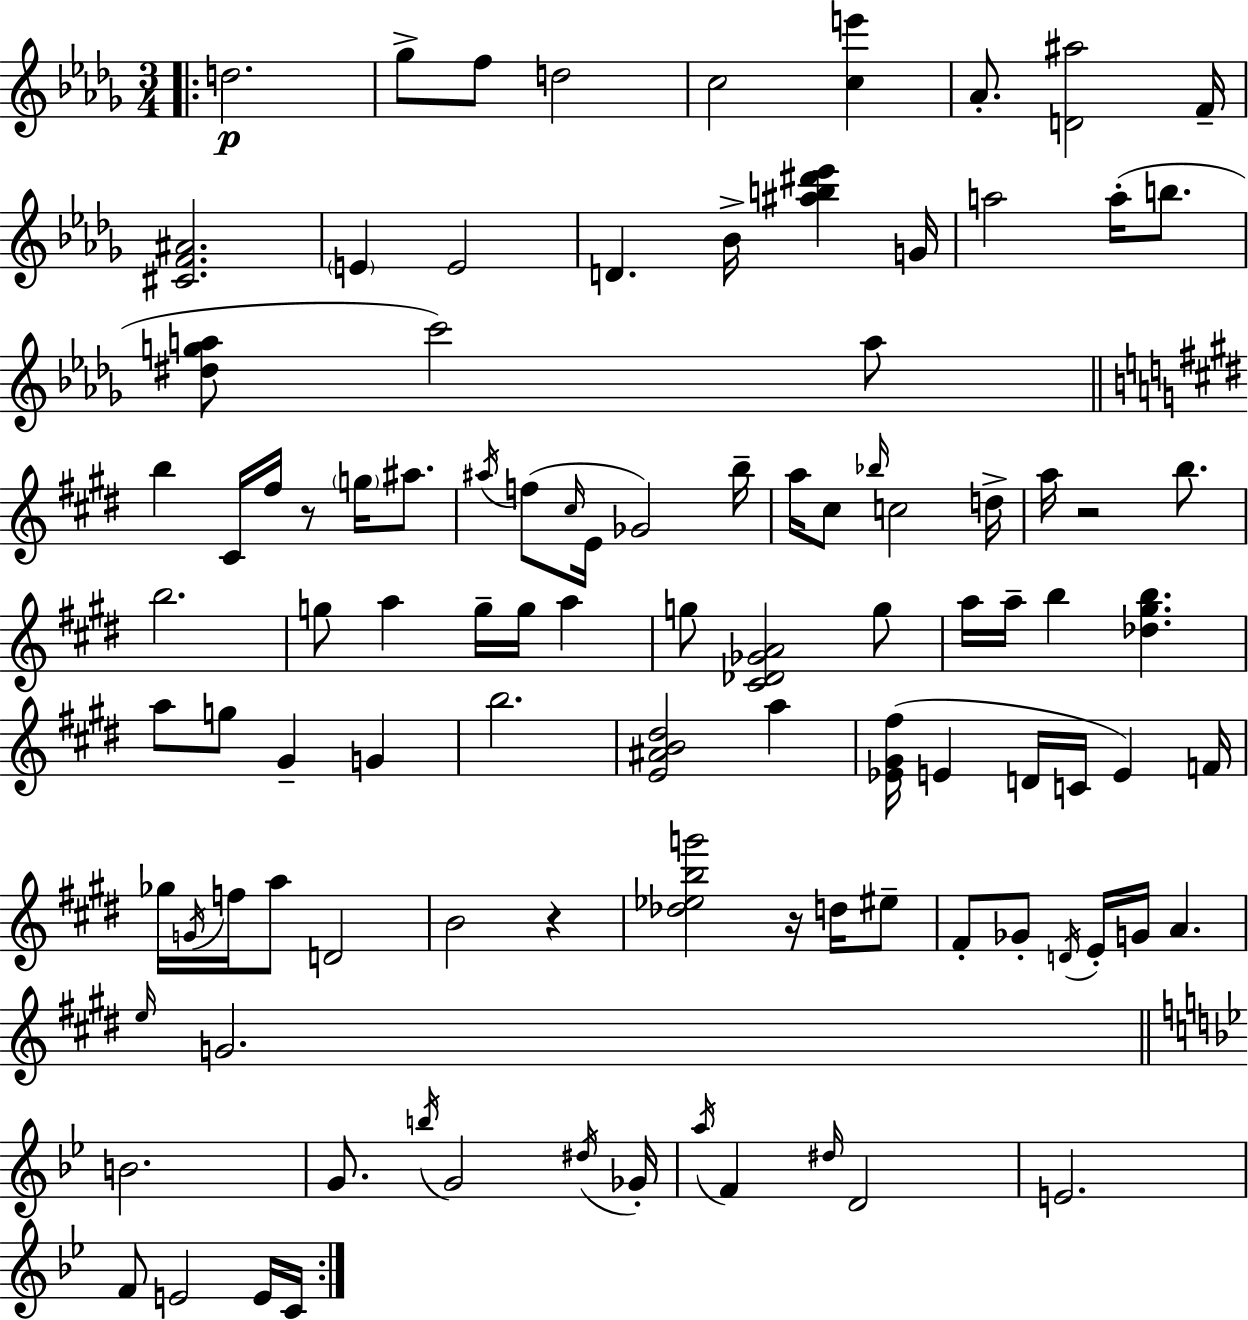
X:1
T:
M:3/4
L:1/8
K:Bbm
|: !p!=d6 | !accent!g f =d4 | c4 [c=e']2 | .A3/2 [=D^a]4 !tenuto!F/2 |
[^CF^A]6 | =E2 =E4 | =D3 !accent!B/2 [^a=b^d'e']2 =G/2 | =a4 (.=a/2 =b3/2 |
[^d=g=a] c'4) =a ||
K:E
b2 C/2 f/2 z =g/2 ^a3/2 | {/^a/2} (=f {c/2} E/2 _G4) !tenuto!b/2 | a/2 c {_b/2} =c4 !accent!=d/2 | a/2 z4 b3/2 |
b6 | =g a2 !tenuto!=g/2 =g/2 a2 | =g [C_D_GA]4 =g | a/2 !tenuto!a/2 b2 [_dgb]3 |
a =g !tenuto!^G2 =G2 | b6 | [E^ABd]4 =a2 | ([_EGf]/2 =E2 =D/2 =C/2 =E2) =F/2 |
_g/2 {/=G/2} =f/2 a =D4 | B4 z2 | [_d_eb=g']4 z/2 =d/2 !tenuto!^e | .F ._G {/=D/2} .E/2 =G/2 A3 |
{e/2} =G6 ||
K:Bb
=B6 | G3/2 {/=b/2} G4 {/^d/2} ._G/2 | {/a/2} F2 {^d/2} =D4 | =E6 |
F =E4 =E/2 C/2 :|